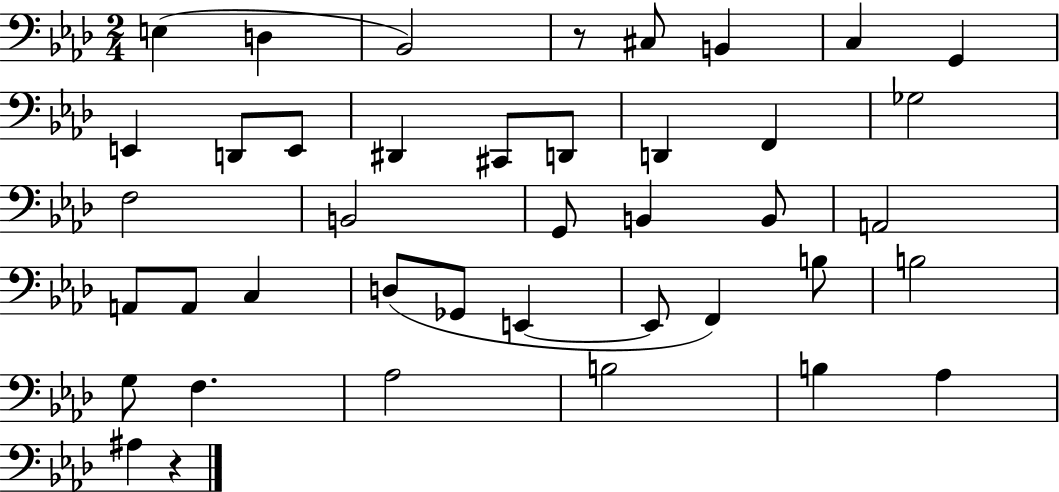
E3/q D3/q Bb2/h R/e C#3/e B2/q C3/q G2/q E2/q D2/e E2/e D#2/q C#2/e D2/e D2/q F2/q Gb3/h F3/h B2/h G2/e B2/q B2/e A2/h A2/e A2/e C3/q D3/e Gb2/e E2/q E2/e F2/q B3/e B3/h G3/e F3/q. Ab3/h B3/h B3/q Ab3/q A#3/q R/q